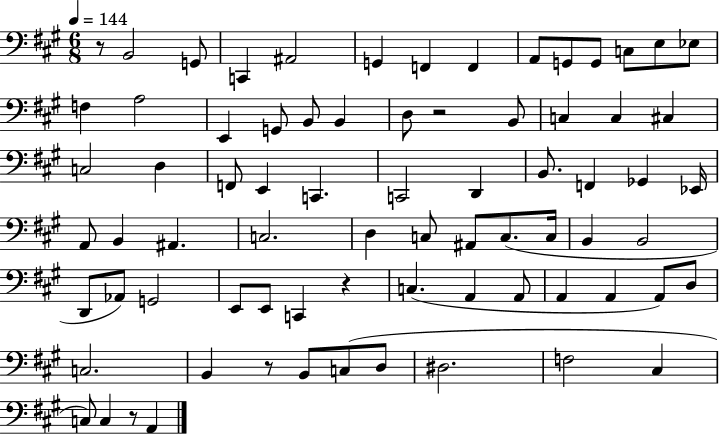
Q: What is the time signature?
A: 6/8